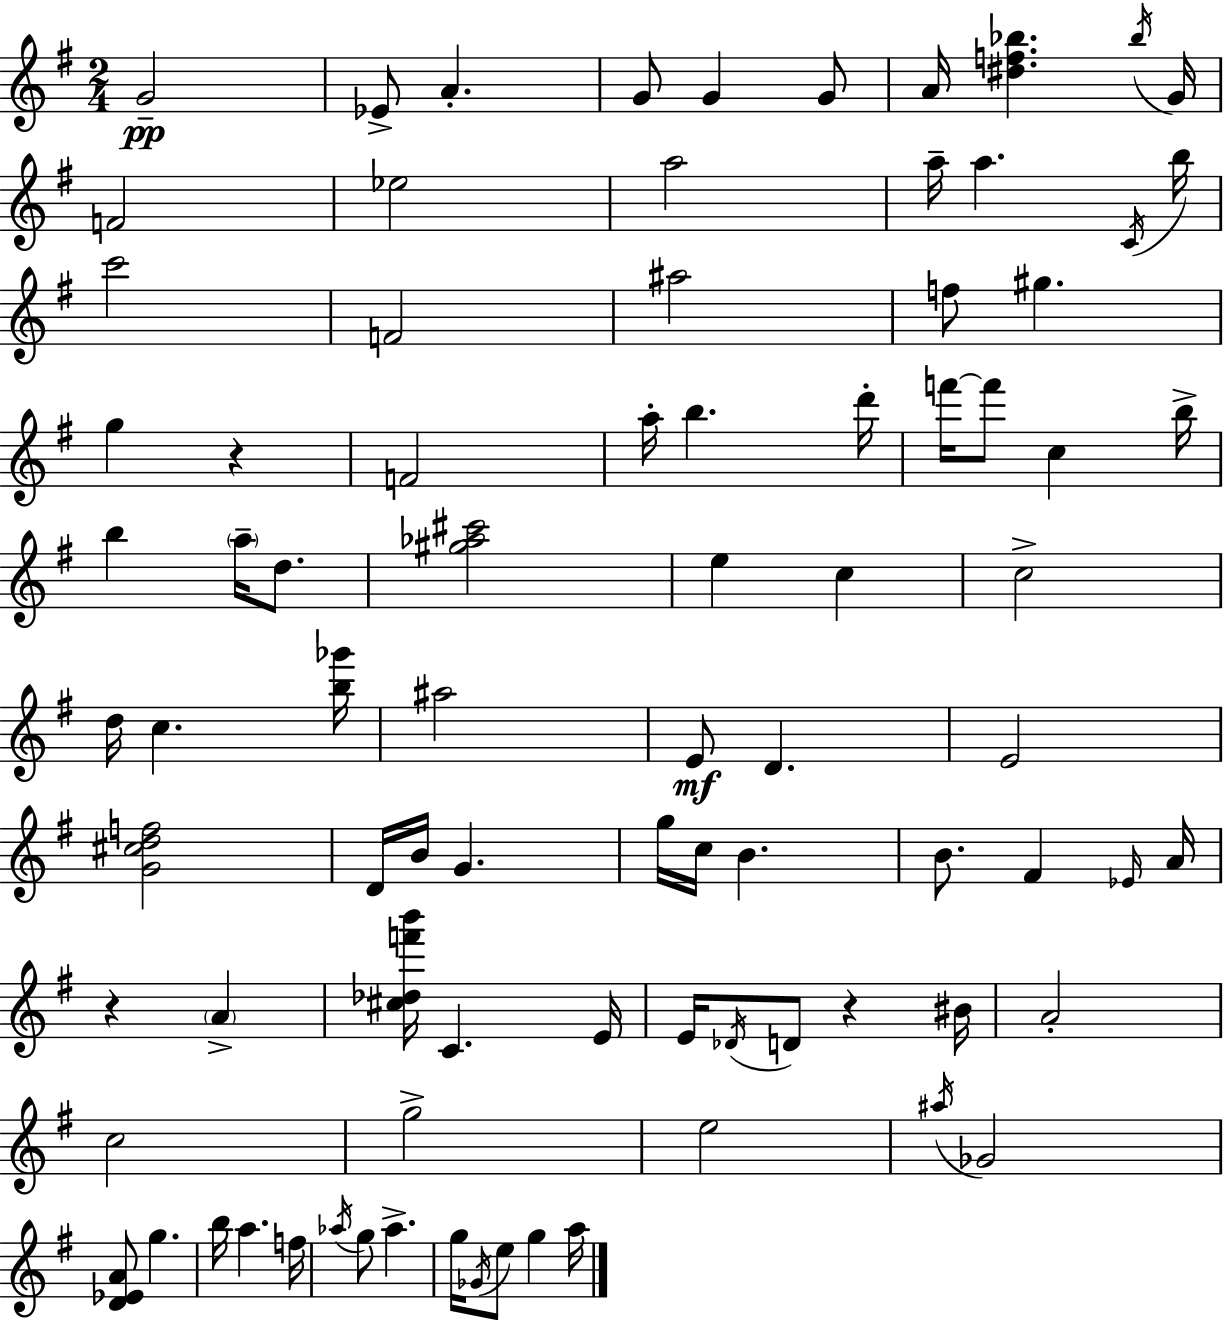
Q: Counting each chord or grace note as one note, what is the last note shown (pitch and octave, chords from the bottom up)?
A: A5